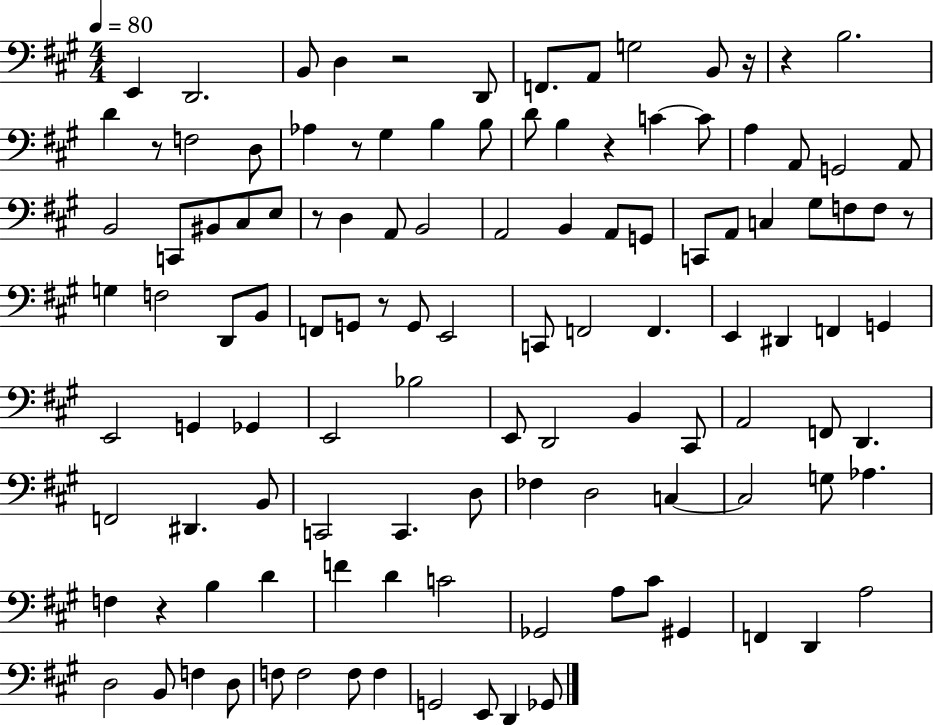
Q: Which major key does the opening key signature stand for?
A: A major